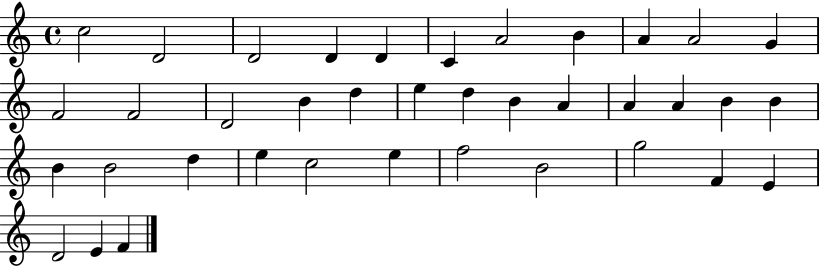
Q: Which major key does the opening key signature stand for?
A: C major